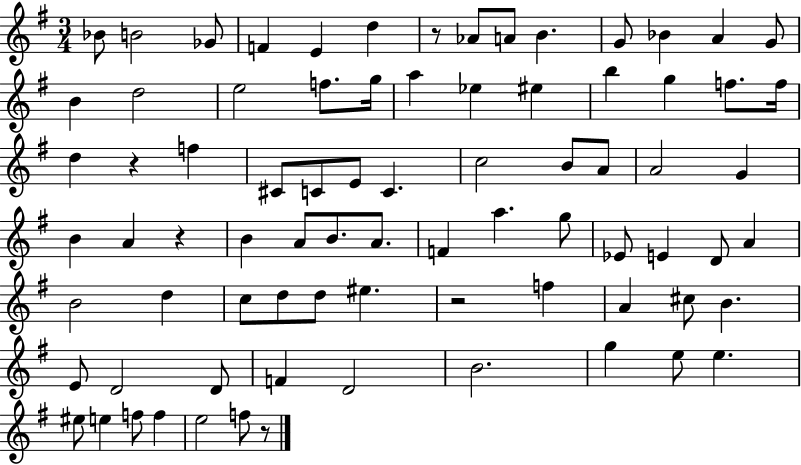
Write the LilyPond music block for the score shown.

{
  \clef treble
  \numericTimeSignature
  \time 3/4
  \key g \major
  bes'8 b'2 ges'8 | f'4 e'4 d''4 | r8 aes'8 a'8 b'4. | g'8 bes'4 a'4 g'8 | \break b'4 d''2 | e''2 f''8. g''16 | a''4 ees''4 eis''4 | b''4 g''4 f''8. f''16 | \break d''4 r4 f''4 | cis'8 c'8 e'8 c'4. | c''2 b'8 a'8 | a'2 g'4 | \break b'4 a'4 r4 | b'4 a'8 b'8. a'8. | f'4 a''4. g''8 | ees'8 e'4 d'8 a'4 | \break b'2 d''4 | c''8 d''8 d''8 eis''4. | r2 f''4 | a'4 cis''8 b'4. | \break e'8 d'2 d'8 | f'4 d'2 | b'2. | g''4 e''8 e''4. | \break eis''8 e''4 f''8 f''4 | e''2 f''8 r8 | \bar "|."
}